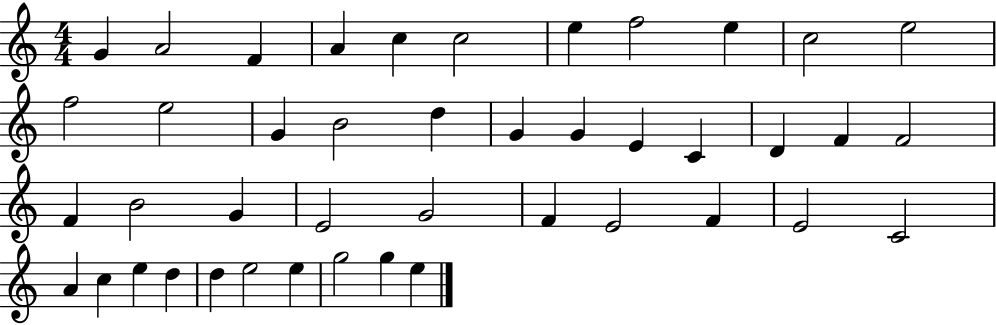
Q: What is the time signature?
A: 4/4